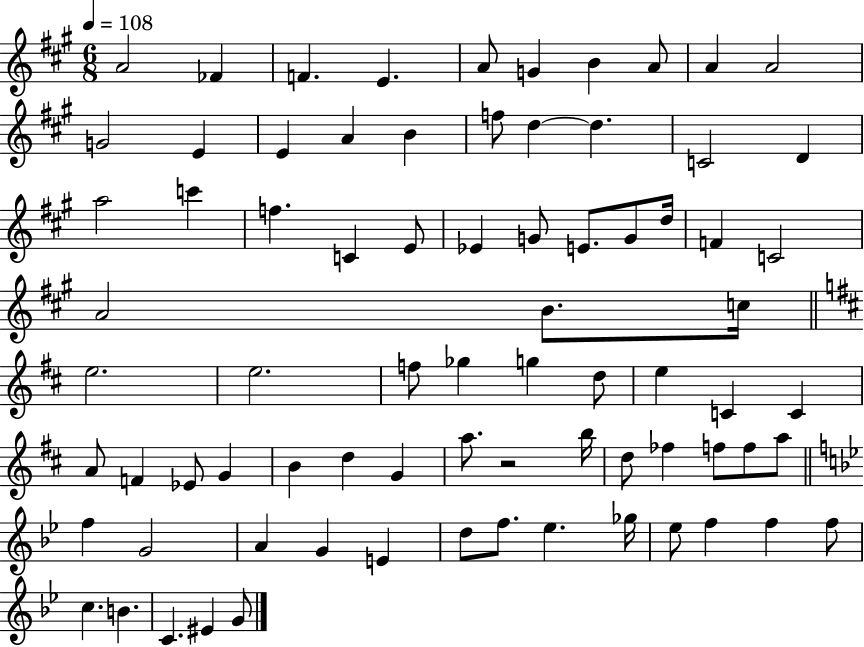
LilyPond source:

{
  \clef treble
  \numericTimeSignature
  \time 6/8
  \key a \major
  \tempo 4 = 108
  a'2 fes'4 | f'4. e'4. | a'8 g'4 b'4 a'8 | a'4 a'2 | \break g'2 e'4 | e'4 a'4 b'4 | f''8 d''4~ d''4. | c'2 d'4 | \break a''2 c'''4 | f''4. c'4 e'8 | ees'4 g'8 e'8. g'8 d''16 | f'4 c'2 | \break a'2 b'8. c''16 | \bar "||" \break \key b \minor e''2. | e''2. | f''8 ges''4 g''4 d''8 | e''4 c'4 c'4 | \break a'8 f'4 ees'8 g'4 | b'4 d''4 g'4 | a''8. r2 b''16 | d''8 fes''4 f''8 f''8 a''8 | \break \bar "||" \break \key g \minor f''4 g'2 | a'4 g'4 e'4 | d''8 f''8. ees''4. ges''16 | ees''8 f''4 f''4 f''8 | \break c''4. b'4. | c'4. eis'4 g'8 | \bar "|."
}